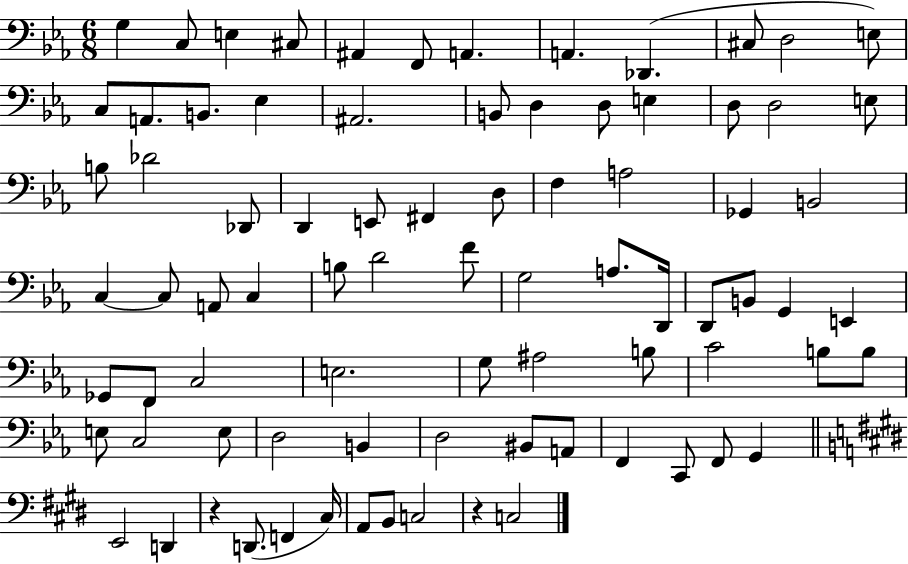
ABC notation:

X:1
T:
M:6/8
L:1/8
K:Eb clef=bass
G,2 C, =E,2 ^C, | ^A,,2 F,, =A,,3 | =A,,3 (_D,,3 | ^C, D,4 =E,) |
C, =A,,3/2 =B,,3/2 E,2 | ^A,,6 | =B,, D,2 D, =E,2 | D, D,4 =E, |
=B, _D4 _D,, | D,,2 =E,, ^F,,2 D, | F,2 =A,4 | _G,,2 =B,,4 |
C,2- C, =A,, C,2 | =B, D4 F | G,4 =A,3/2 D,,/2 | D,, =B,, G,,2 =E,,2 |
_G,, F,, C,4 | =E,6 | G, ^A,4 =B, | C4 =B, =B, |
=E, C,4 =E, | D,4 =B,,2 | D,4 ^B,, =A,, | F,,2 C,, F,, G,,2 ||
K:E clef=bass
E,,4 =D,,2 | z2 (=D,,3/2 =F,,2 C,/2) | A,, B,, =C,4 | z2 =C,4 |]